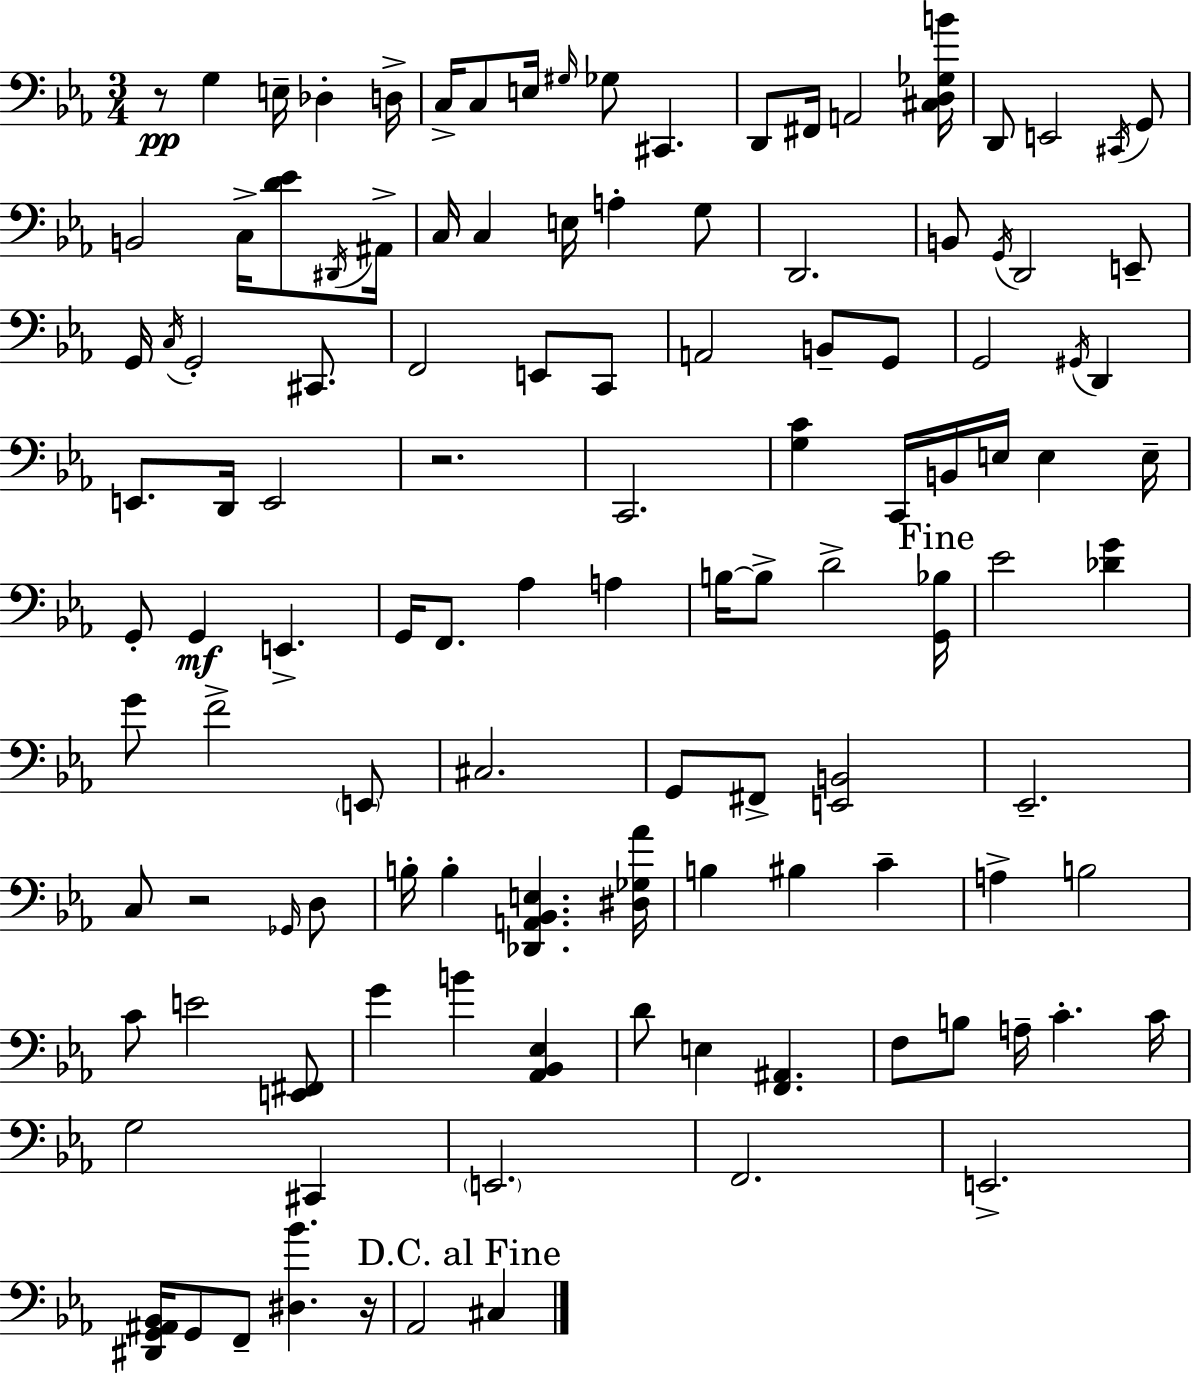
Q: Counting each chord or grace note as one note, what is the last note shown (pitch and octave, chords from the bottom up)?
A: C#3